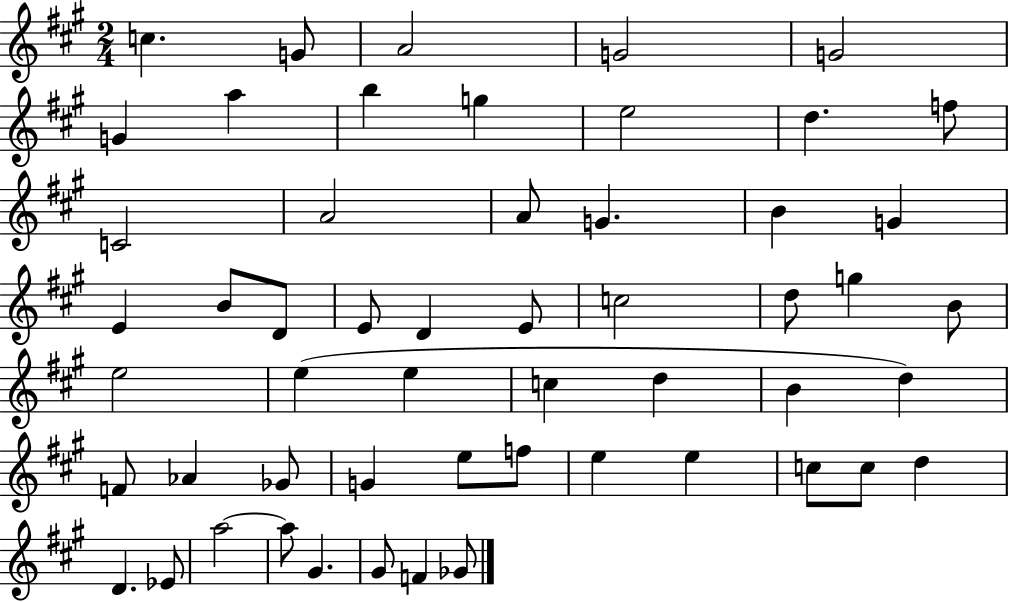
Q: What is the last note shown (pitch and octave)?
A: Gb4